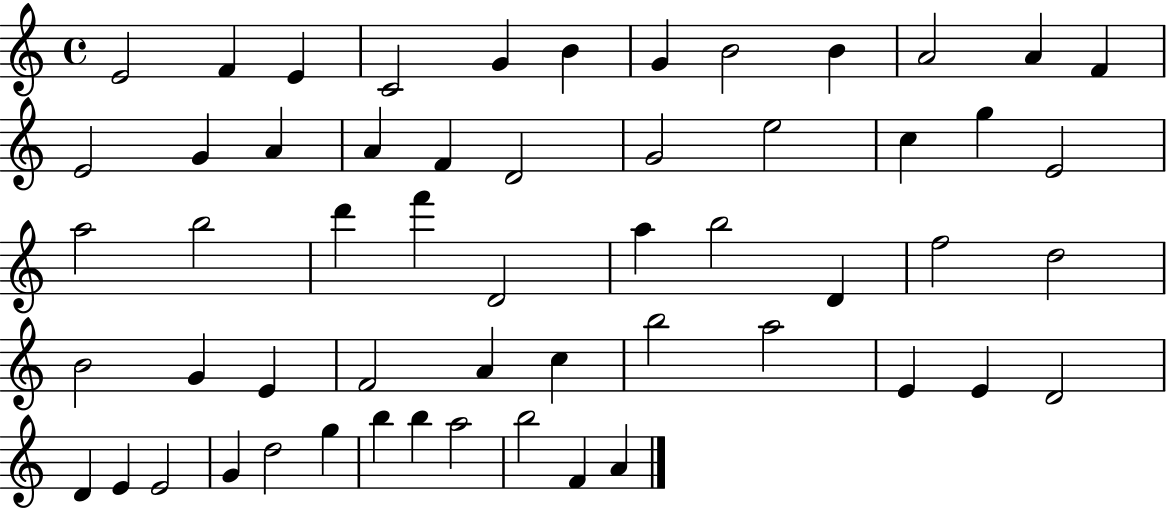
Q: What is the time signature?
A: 4/4